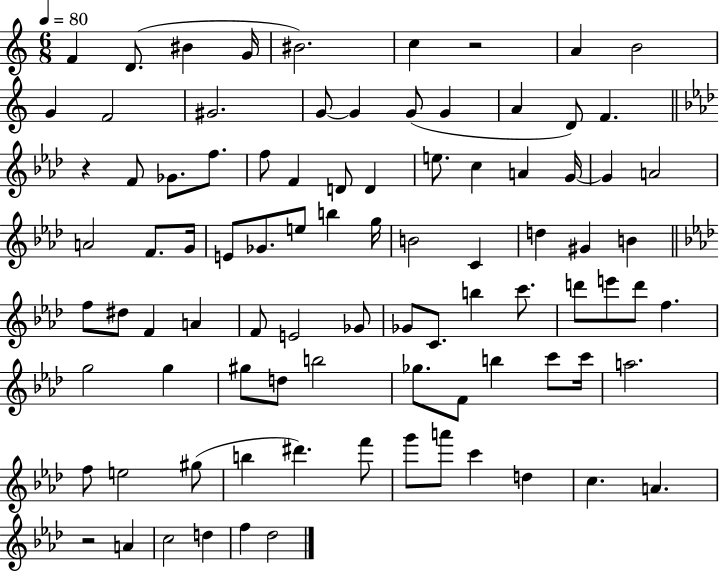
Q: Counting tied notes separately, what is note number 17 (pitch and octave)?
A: D4